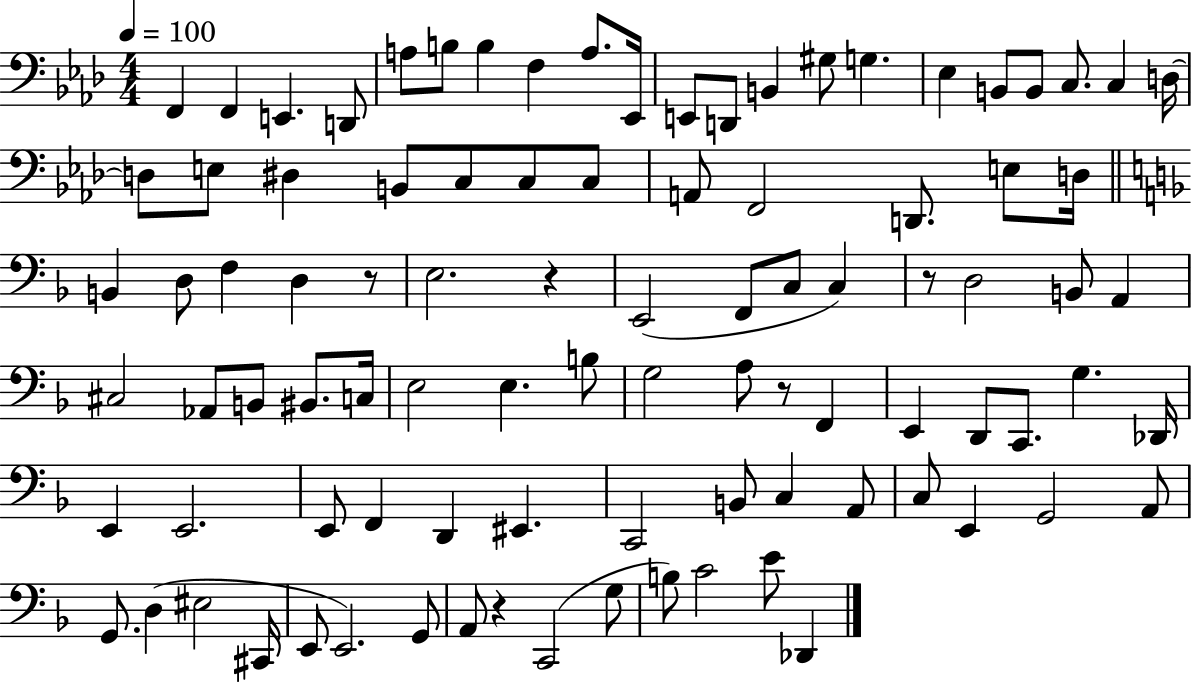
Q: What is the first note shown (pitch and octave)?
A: F2